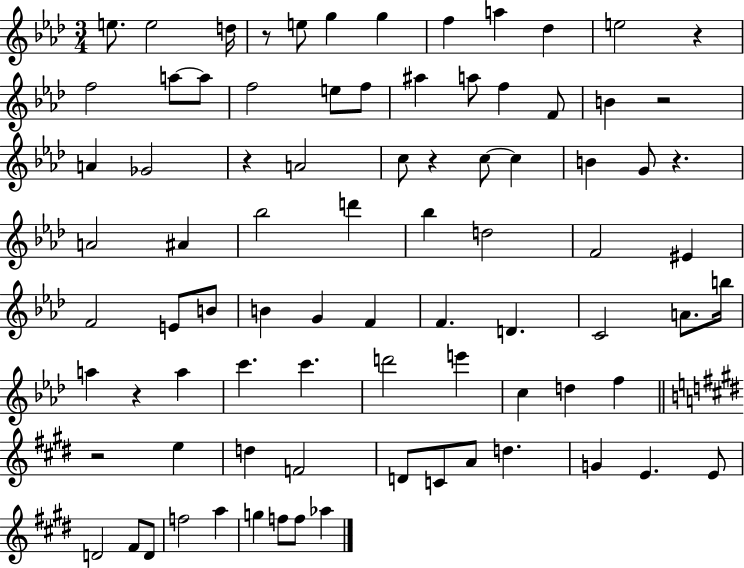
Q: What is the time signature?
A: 3/4